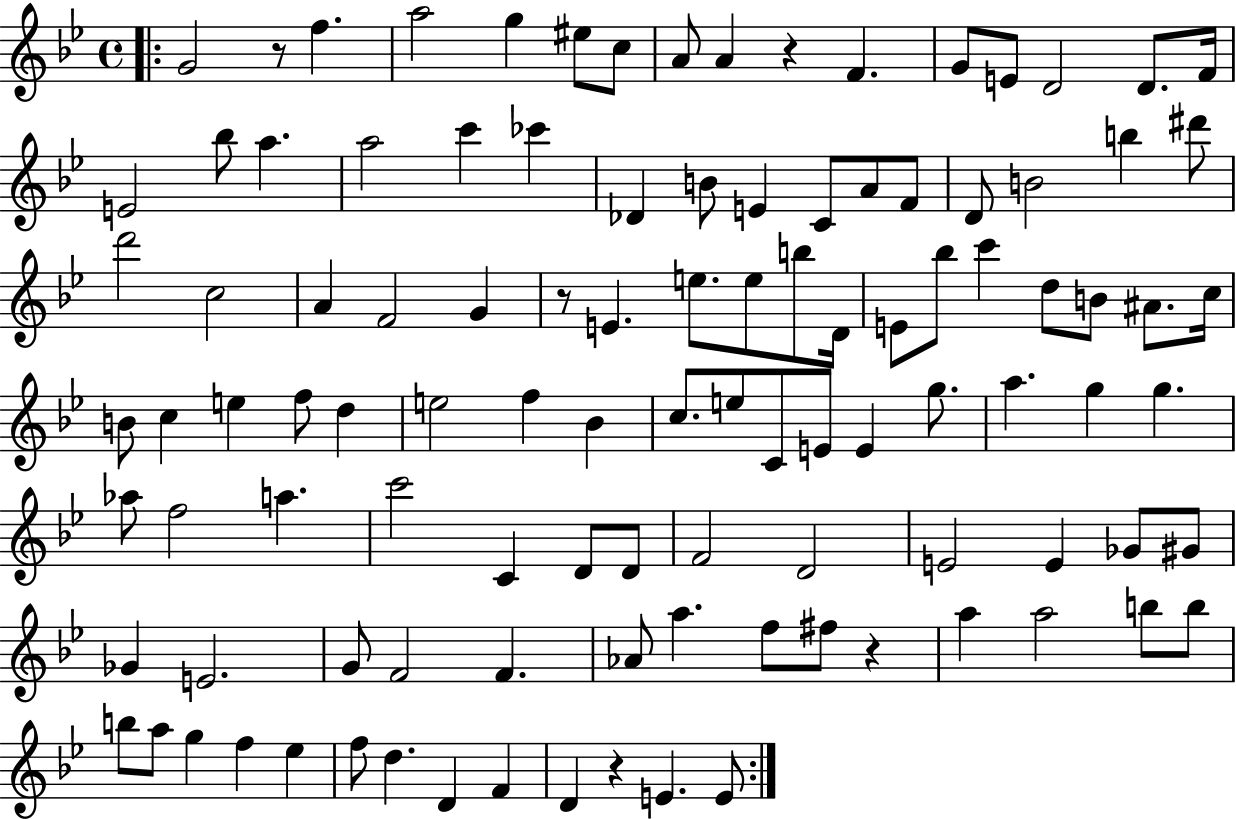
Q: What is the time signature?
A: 4/4